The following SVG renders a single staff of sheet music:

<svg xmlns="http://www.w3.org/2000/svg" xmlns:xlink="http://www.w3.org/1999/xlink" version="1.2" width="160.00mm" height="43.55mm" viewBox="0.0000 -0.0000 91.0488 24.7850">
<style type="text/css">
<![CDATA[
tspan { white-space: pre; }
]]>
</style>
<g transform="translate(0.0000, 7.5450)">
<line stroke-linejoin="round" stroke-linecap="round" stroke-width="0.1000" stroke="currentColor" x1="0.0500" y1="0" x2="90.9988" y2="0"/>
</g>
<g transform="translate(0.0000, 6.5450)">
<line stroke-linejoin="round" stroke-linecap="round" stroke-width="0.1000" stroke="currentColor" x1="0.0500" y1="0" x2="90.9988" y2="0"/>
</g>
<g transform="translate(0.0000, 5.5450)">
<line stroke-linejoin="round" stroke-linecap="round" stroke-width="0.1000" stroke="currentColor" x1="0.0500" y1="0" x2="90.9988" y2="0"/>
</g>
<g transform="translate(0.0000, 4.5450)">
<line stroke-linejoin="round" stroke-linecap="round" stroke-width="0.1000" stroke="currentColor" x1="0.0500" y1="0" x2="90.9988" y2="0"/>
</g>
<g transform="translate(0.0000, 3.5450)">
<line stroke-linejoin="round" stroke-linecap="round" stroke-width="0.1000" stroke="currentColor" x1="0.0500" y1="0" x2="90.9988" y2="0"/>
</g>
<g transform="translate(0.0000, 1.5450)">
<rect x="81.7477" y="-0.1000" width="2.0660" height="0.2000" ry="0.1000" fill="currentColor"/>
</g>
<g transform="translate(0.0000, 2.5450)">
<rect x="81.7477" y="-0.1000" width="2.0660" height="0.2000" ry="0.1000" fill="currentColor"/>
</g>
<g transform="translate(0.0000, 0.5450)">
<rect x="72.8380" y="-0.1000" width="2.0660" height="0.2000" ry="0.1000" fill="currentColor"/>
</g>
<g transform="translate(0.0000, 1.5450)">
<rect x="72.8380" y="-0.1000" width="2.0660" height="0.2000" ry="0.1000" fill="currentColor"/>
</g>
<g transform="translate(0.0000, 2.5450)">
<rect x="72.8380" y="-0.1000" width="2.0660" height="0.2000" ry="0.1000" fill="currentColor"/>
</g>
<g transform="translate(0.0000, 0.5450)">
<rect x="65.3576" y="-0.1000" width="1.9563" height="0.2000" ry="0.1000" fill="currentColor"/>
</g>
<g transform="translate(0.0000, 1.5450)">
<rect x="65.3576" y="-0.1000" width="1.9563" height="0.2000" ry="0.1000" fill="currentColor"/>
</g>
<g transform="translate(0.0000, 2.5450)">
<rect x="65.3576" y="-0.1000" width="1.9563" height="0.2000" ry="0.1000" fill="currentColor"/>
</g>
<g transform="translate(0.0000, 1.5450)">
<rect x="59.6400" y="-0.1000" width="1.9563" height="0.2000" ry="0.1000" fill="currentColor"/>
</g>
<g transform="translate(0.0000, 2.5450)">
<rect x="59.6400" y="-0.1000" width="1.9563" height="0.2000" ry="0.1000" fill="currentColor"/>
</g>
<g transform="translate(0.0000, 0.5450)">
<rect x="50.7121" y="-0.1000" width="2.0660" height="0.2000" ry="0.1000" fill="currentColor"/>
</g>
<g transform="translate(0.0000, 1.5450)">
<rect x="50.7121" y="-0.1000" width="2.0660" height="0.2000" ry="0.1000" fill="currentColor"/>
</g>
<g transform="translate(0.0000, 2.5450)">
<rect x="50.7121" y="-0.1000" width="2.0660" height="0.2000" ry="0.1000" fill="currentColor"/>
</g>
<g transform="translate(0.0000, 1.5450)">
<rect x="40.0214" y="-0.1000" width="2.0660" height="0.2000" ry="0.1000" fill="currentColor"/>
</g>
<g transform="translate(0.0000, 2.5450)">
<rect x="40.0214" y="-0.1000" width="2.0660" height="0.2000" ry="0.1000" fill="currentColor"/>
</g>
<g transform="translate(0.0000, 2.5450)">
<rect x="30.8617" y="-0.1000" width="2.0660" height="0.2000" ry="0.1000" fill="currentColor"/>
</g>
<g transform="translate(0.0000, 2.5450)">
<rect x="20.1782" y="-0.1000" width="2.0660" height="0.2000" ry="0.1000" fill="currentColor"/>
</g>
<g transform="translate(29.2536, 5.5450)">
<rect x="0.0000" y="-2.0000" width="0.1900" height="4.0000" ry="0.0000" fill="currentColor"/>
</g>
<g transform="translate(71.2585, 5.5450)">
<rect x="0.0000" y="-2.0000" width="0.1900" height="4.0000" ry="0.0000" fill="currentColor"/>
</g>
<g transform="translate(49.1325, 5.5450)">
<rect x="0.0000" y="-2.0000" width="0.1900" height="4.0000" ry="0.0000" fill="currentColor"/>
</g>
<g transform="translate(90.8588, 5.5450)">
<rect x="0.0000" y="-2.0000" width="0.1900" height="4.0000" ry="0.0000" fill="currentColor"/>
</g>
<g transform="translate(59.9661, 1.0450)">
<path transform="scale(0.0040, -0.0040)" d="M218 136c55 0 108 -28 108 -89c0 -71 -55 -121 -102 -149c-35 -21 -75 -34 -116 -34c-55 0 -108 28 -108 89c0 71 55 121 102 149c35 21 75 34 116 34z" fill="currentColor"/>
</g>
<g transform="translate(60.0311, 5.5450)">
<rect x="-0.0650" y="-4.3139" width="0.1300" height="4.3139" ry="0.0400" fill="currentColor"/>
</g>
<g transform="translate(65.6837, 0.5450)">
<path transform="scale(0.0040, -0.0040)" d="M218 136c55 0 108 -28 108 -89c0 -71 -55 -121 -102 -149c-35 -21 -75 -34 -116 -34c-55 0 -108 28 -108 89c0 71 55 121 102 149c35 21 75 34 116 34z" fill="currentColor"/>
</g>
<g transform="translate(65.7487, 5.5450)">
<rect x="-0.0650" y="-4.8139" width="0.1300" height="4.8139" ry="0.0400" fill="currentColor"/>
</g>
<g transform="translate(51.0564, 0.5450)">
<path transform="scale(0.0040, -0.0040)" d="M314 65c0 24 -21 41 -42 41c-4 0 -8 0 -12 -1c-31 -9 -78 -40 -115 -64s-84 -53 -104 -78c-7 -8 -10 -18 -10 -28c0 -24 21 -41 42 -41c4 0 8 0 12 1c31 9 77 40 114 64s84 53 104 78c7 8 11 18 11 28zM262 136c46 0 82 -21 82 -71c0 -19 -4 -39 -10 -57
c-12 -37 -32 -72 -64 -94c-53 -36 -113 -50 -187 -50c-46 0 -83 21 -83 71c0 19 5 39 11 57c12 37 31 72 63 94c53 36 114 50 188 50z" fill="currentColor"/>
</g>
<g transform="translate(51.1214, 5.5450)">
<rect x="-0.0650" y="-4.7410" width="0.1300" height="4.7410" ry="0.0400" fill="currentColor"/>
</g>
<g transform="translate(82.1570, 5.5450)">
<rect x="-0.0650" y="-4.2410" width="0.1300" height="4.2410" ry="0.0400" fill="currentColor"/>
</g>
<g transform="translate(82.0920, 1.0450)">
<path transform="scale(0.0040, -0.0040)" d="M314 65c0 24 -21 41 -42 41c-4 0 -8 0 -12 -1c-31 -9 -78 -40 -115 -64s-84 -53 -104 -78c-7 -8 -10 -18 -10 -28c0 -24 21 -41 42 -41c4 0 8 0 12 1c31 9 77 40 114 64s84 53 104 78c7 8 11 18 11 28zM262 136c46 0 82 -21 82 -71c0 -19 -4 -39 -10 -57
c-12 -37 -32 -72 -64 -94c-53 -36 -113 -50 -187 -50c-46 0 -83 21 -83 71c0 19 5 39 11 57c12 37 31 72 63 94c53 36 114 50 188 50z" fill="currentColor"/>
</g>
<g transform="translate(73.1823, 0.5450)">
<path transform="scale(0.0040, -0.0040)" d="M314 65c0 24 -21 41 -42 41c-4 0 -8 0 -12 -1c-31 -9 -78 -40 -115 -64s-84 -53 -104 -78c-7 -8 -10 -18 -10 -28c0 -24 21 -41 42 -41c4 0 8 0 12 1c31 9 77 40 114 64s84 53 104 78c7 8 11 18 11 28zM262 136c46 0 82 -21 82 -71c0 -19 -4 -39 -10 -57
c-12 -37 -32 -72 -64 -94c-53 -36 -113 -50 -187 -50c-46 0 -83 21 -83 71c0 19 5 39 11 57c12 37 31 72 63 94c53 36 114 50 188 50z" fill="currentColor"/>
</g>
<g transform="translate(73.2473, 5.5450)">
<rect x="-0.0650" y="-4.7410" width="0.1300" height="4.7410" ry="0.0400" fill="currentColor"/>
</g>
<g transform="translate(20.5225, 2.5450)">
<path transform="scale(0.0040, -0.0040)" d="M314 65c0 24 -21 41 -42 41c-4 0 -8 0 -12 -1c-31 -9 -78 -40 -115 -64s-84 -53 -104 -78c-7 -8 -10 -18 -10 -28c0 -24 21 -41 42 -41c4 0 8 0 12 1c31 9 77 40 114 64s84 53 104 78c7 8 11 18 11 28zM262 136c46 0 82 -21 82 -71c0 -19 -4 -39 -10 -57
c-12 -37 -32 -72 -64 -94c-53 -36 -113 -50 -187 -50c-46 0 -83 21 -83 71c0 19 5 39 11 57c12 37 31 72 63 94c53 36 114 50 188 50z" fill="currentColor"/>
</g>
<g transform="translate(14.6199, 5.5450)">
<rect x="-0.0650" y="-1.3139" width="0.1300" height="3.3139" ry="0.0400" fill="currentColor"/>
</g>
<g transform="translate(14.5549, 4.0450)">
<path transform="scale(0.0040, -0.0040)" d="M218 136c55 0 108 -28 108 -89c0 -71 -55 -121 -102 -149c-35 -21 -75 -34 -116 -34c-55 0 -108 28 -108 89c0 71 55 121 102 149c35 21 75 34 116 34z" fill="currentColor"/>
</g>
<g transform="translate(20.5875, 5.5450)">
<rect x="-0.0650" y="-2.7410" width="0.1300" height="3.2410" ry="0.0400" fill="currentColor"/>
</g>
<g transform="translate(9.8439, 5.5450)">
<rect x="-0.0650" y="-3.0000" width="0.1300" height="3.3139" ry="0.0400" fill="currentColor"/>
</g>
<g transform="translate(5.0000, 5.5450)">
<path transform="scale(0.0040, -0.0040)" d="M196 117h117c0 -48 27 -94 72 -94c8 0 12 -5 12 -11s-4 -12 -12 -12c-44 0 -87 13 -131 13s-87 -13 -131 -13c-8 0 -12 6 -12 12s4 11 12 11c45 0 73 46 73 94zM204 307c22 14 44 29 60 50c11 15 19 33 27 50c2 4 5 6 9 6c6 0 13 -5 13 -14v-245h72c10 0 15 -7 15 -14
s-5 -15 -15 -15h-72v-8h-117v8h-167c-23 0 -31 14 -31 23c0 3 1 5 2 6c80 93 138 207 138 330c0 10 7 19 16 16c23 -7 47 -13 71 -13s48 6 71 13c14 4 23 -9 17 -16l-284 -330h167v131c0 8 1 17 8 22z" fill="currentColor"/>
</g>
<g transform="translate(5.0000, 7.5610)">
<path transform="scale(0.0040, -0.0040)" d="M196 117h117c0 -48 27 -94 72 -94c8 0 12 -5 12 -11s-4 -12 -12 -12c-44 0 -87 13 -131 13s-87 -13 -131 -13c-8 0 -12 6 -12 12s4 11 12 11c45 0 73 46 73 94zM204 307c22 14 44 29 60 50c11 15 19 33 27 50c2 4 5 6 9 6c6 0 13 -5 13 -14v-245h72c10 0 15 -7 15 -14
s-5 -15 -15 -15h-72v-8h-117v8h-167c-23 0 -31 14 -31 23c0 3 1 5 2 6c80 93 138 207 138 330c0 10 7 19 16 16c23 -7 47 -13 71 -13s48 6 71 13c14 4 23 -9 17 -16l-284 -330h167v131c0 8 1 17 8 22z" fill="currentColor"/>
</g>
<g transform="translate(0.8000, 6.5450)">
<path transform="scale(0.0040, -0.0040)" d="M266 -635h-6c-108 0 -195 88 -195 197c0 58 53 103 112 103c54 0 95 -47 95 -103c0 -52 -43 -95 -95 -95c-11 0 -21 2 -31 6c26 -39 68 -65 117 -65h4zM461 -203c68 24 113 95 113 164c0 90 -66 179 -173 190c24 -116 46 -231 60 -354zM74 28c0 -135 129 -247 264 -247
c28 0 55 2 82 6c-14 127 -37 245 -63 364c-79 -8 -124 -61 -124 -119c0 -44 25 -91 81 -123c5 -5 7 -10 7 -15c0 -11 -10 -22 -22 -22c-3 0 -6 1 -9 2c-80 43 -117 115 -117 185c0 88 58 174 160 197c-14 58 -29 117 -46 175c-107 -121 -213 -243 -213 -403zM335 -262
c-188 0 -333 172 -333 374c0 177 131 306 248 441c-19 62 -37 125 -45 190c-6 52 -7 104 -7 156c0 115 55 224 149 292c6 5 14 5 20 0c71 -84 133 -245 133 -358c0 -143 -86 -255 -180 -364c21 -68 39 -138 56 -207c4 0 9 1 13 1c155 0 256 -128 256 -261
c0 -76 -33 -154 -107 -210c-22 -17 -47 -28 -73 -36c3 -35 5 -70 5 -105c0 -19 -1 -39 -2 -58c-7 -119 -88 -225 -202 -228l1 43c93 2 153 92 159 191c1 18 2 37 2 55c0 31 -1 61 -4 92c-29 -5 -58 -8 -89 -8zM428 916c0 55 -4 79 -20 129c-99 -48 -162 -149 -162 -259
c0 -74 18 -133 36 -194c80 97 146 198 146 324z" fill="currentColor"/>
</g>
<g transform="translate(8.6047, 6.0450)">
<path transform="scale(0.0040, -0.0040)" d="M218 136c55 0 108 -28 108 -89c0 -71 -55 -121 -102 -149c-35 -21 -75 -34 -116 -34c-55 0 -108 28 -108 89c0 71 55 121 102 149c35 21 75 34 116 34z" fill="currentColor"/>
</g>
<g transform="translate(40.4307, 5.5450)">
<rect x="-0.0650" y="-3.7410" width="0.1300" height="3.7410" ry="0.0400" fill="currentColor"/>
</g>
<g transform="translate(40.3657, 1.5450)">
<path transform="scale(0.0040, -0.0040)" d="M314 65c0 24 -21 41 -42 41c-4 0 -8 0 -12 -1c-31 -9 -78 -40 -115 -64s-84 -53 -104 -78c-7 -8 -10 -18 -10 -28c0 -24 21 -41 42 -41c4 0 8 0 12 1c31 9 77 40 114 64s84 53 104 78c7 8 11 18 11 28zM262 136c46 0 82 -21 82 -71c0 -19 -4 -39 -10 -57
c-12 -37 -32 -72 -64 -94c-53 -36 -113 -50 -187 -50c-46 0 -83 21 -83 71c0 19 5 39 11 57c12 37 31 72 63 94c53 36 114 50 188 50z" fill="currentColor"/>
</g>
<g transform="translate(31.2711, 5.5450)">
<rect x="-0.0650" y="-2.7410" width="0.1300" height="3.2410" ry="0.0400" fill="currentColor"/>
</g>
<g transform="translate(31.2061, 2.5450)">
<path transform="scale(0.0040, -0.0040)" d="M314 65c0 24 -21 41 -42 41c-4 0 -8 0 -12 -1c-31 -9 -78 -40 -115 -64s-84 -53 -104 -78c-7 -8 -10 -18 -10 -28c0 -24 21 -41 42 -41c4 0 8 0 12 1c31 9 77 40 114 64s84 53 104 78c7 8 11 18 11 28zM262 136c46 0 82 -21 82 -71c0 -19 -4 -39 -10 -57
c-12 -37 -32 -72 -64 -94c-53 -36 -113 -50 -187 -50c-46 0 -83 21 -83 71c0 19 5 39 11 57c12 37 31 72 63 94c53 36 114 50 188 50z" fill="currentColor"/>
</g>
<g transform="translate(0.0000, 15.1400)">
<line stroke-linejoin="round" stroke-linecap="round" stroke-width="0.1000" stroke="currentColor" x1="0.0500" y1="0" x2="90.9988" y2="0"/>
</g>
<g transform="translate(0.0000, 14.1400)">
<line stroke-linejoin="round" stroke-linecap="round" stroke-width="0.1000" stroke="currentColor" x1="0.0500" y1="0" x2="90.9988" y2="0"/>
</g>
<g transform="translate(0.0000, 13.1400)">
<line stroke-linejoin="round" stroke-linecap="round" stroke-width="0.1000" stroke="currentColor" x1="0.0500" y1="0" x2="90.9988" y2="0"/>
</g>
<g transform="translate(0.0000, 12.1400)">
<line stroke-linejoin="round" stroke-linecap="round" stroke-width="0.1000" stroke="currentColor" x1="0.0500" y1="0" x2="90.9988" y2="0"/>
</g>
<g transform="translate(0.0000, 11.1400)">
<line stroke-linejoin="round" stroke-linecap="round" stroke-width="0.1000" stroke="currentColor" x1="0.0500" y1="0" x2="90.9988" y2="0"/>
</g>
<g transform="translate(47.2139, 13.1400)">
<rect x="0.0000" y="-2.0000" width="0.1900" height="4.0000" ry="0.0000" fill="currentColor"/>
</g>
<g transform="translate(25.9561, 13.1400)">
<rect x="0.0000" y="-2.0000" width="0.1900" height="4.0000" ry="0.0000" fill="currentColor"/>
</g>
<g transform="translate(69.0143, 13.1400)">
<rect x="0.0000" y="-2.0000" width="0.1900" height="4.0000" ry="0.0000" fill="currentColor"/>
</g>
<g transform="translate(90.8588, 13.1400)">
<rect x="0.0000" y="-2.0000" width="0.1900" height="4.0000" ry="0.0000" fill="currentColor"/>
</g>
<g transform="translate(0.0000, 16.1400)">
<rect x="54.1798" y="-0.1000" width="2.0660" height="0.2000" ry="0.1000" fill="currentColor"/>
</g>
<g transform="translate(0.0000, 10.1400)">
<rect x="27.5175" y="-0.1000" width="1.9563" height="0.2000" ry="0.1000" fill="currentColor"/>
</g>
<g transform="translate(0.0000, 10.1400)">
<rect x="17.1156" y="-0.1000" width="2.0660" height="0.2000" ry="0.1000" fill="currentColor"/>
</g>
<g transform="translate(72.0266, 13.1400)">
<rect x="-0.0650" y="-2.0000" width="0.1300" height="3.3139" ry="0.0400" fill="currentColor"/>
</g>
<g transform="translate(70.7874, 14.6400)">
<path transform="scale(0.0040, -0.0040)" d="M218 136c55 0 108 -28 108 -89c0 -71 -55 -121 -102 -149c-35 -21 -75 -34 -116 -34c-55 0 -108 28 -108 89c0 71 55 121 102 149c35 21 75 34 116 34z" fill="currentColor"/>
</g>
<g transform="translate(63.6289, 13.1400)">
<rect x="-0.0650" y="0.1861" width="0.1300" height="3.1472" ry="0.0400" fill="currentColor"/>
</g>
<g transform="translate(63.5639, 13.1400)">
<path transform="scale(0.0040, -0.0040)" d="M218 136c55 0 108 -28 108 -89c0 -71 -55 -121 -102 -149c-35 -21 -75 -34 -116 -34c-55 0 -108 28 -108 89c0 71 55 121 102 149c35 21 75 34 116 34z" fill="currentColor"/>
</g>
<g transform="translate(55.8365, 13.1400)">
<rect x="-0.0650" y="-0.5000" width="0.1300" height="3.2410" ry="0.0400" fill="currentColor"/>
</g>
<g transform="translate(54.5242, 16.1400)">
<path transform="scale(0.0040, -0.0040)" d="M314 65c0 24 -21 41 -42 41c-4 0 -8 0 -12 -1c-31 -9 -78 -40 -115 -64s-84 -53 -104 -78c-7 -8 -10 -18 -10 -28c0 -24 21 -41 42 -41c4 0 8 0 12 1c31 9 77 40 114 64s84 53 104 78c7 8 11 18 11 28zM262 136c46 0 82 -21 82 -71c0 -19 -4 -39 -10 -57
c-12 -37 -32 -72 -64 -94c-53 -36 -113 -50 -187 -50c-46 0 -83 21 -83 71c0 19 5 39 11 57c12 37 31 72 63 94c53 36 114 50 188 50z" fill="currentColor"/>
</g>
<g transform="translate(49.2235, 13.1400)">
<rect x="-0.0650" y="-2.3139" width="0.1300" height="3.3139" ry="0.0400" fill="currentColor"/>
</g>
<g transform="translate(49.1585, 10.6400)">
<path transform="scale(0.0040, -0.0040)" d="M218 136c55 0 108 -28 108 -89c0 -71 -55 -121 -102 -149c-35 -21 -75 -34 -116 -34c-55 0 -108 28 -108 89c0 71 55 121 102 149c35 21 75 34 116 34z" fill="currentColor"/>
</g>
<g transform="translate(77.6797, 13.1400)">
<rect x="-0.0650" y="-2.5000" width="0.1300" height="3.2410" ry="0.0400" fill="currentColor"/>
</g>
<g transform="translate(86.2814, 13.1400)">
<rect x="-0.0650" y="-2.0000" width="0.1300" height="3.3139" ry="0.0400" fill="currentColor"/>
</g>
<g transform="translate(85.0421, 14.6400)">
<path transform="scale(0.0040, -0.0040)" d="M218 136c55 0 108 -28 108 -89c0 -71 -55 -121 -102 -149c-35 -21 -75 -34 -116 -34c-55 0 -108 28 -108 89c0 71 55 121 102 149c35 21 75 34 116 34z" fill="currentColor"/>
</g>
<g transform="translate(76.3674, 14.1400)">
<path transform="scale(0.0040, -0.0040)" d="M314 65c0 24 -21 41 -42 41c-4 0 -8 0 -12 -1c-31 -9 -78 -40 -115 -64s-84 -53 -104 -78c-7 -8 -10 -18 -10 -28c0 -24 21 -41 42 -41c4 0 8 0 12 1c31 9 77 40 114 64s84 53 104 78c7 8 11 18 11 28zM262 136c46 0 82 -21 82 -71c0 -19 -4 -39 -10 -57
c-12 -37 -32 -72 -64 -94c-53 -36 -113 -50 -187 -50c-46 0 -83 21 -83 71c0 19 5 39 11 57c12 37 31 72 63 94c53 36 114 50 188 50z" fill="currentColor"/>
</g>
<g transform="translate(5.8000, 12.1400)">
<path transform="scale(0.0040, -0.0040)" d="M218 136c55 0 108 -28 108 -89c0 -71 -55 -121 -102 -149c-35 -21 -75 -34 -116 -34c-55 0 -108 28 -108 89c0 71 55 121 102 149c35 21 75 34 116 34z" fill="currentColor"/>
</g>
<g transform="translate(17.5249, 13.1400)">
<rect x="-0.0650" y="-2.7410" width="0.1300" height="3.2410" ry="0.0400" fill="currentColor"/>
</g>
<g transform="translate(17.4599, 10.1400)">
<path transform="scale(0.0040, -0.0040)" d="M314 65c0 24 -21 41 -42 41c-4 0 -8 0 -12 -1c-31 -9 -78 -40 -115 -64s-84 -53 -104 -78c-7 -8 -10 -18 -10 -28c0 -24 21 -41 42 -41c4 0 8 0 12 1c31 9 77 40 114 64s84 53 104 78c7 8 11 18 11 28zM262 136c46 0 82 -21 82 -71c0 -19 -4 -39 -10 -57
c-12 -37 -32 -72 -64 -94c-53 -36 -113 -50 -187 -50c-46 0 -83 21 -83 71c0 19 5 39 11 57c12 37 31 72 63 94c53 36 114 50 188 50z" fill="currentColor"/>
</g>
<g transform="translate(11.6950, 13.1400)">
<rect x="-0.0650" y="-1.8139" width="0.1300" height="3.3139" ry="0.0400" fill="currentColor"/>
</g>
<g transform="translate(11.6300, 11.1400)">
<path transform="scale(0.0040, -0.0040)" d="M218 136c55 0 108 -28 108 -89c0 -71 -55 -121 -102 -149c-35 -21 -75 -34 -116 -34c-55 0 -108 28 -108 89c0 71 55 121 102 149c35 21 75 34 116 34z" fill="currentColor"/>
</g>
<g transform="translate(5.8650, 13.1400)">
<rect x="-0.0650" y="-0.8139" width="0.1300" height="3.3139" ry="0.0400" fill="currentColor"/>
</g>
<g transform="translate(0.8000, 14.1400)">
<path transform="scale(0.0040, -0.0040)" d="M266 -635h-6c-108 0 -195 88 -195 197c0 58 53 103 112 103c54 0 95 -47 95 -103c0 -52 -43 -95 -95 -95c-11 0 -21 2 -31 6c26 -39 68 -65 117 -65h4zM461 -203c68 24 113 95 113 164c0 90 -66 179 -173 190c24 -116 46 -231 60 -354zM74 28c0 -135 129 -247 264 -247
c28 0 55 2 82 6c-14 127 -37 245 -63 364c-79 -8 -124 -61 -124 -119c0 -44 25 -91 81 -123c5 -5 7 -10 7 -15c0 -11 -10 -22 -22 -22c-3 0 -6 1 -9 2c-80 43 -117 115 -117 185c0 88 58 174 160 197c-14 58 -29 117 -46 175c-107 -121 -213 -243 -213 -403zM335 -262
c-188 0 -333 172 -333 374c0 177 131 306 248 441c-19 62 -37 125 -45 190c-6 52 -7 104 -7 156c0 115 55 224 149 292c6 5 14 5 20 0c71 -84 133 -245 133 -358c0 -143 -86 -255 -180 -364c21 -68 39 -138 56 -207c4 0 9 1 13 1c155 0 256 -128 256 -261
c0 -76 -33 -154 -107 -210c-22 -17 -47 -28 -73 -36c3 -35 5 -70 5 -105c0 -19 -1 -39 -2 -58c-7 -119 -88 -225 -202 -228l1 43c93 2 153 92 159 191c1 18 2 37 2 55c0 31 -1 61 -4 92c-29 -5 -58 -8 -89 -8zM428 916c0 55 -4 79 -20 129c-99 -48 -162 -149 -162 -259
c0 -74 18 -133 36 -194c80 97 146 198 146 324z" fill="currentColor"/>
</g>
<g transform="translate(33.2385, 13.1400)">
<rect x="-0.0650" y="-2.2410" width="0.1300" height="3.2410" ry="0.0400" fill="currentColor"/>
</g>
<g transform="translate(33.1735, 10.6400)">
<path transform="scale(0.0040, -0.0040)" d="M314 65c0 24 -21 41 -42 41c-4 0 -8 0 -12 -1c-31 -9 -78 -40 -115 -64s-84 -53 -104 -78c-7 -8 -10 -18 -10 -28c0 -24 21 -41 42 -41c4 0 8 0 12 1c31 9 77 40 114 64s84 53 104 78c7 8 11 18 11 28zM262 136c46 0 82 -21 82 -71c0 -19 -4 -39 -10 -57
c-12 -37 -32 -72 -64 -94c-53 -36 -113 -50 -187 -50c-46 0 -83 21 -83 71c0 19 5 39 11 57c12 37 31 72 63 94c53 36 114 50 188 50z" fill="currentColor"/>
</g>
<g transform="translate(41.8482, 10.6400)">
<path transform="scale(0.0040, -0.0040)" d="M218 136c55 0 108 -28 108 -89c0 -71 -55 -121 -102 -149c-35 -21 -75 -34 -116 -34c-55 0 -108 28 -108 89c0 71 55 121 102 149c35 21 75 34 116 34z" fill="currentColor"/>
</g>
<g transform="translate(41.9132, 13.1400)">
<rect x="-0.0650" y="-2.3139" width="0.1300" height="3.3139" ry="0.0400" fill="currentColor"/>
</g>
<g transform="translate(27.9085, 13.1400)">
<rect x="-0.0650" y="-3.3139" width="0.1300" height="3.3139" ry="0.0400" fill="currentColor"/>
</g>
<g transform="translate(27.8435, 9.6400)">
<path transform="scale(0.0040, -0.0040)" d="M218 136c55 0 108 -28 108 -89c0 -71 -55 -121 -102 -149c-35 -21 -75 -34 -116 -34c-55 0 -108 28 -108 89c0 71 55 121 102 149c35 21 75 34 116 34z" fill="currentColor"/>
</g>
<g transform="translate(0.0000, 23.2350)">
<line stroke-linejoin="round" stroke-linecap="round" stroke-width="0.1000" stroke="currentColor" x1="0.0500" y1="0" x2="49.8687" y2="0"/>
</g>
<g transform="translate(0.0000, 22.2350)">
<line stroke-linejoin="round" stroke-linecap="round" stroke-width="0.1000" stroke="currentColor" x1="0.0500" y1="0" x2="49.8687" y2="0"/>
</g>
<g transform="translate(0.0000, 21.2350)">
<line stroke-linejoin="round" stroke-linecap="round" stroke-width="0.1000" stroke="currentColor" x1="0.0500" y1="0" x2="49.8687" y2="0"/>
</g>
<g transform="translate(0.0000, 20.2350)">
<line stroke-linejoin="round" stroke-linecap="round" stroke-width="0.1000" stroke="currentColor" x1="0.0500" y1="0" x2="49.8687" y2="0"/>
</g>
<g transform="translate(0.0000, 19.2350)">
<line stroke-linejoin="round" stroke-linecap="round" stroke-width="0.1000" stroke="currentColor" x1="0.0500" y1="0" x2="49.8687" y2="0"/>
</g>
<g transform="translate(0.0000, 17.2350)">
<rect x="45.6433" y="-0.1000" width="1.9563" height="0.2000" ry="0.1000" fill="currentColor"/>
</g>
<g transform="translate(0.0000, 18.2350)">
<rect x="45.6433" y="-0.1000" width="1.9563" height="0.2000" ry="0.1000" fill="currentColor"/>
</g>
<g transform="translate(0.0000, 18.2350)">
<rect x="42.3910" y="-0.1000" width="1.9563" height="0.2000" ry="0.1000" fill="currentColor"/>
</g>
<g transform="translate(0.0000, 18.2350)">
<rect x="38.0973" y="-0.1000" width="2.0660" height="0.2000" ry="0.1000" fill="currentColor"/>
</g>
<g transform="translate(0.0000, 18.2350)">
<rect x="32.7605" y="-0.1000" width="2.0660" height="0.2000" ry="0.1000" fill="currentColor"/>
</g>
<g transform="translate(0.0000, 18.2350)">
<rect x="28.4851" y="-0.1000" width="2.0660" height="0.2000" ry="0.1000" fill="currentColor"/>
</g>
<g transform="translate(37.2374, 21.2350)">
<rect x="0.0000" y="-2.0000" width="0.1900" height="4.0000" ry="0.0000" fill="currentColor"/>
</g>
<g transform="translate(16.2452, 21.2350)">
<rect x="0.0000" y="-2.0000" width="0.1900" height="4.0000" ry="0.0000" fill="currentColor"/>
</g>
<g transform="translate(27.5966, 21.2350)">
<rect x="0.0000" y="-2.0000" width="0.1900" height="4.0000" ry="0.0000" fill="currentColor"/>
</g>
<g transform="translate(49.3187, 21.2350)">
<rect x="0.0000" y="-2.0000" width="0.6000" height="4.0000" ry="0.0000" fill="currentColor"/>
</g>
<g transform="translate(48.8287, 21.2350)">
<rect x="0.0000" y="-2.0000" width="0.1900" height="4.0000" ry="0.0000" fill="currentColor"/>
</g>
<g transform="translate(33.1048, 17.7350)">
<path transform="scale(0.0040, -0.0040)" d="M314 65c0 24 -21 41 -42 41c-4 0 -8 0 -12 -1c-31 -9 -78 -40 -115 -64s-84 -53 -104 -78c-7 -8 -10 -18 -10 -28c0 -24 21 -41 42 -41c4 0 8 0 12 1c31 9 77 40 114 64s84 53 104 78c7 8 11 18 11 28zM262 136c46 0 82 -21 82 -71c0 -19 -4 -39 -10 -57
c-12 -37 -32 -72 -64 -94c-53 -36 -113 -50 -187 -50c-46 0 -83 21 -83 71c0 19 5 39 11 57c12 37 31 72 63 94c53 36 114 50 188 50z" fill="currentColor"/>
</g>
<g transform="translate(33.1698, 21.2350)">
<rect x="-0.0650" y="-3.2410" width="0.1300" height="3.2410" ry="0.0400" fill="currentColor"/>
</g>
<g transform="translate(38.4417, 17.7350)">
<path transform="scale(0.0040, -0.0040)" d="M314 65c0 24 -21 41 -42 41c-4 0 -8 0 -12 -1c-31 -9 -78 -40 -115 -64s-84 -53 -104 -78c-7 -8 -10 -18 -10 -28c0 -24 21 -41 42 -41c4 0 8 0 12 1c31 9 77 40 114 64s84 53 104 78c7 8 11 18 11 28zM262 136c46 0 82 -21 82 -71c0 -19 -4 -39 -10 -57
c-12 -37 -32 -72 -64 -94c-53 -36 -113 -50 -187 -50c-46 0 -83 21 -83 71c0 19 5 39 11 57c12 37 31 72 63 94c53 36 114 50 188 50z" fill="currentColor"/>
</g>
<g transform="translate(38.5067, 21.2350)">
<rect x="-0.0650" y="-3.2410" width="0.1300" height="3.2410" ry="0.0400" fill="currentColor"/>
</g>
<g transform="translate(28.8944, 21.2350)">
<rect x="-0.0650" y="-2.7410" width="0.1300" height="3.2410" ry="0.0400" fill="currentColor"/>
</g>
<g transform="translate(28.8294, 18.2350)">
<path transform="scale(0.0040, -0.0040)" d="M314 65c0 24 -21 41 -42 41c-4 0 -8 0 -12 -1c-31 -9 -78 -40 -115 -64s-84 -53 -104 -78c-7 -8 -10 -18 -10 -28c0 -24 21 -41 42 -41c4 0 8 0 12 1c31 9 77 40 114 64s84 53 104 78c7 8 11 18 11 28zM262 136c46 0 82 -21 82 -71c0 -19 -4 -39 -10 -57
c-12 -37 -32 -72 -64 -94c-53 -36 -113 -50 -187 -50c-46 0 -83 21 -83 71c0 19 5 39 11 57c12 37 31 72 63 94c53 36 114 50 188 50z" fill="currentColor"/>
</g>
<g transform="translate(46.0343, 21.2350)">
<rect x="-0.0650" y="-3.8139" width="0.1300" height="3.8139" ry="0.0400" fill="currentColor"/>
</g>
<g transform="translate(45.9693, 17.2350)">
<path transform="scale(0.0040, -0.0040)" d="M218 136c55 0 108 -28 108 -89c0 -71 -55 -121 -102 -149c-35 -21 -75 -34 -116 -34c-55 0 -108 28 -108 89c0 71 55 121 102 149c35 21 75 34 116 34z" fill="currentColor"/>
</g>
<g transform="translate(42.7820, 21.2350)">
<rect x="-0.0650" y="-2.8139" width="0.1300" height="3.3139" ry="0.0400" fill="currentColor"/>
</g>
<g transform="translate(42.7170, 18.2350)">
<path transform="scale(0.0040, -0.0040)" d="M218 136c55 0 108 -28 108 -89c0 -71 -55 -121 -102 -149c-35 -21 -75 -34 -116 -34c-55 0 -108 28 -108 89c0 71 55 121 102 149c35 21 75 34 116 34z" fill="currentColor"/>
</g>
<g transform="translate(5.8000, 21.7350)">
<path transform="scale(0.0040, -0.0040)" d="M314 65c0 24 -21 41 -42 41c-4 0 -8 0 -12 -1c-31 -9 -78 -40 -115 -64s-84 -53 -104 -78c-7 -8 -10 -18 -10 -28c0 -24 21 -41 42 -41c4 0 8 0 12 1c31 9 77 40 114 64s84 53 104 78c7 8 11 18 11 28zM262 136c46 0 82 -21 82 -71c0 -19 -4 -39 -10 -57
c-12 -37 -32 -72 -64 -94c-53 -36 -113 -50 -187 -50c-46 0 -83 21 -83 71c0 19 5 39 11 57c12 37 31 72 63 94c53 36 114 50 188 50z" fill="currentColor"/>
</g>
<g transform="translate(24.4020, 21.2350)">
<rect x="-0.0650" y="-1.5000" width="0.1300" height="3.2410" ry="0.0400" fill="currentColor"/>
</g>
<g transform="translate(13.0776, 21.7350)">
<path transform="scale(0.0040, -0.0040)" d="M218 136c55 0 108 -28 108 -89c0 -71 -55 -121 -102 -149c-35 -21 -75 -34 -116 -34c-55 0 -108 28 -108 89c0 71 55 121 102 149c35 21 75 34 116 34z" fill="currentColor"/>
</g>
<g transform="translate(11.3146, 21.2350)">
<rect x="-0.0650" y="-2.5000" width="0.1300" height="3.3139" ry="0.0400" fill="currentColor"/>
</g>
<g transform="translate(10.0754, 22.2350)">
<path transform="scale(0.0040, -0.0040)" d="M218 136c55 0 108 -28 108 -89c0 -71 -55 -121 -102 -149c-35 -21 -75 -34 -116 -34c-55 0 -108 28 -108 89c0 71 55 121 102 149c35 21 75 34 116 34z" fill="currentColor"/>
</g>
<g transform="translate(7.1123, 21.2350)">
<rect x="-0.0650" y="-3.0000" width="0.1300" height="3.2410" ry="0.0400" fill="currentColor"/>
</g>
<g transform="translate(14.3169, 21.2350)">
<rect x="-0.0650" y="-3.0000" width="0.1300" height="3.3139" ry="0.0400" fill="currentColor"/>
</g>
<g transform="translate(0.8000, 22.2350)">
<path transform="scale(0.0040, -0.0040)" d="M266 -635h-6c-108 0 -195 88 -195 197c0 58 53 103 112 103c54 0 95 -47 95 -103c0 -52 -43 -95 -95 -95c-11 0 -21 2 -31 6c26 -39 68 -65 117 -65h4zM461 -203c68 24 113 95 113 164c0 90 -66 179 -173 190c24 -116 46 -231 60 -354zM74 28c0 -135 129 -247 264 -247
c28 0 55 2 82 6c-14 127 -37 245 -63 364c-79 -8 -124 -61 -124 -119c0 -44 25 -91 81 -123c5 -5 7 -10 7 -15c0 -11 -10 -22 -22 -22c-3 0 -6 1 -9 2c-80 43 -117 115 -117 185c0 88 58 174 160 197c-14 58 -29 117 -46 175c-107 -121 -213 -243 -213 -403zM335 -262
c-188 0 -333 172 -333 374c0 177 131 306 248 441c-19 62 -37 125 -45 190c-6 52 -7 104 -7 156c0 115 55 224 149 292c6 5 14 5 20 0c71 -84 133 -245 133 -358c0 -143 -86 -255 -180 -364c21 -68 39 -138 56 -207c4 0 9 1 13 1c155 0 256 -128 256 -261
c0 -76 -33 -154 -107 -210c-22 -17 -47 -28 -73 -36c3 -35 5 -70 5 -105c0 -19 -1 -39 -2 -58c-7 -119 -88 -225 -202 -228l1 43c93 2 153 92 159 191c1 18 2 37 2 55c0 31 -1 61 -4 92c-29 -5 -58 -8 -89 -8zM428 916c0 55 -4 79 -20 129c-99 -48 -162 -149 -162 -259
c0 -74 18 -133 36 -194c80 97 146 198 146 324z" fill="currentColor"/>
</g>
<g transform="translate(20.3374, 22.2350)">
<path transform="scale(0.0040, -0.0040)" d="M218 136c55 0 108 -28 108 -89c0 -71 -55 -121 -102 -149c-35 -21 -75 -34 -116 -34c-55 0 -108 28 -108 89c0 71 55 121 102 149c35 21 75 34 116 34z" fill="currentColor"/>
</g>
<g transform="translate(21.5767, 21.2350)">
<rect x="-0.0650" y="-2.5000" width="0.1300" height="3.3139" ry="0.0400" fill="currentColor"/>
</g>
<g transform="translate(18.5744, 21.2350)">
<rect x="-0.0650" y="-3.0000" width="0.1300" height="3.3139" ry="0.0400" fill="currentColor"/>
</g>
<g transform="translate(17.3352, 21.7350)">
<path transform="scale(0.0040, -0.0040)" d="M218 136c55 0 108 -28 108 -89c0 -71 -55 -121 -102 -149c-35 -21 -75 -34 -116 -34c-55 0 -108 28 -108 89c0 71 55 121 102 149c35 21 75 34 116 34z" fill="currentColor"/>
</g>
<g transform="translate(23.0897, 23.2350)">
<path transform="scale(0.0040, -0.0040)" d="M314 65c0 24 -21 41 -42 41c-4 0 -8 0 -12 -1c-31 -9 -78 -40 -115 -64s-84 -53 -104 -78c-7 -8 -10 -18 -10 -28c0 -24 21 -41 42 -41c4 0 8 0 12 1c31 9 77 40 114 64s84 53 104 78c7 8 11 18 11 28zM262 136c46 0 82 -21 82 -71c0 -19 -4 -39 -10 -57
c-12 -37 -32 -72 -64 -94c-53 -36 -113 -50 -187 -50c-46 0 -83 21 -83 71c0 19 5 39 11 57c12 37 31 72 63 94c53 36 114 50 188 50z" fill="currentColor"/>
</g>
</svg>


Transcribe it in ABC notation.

X:1
T:
M:4/4
L:1/8
K:C
A2 e2 a4 | a4 c'4 | e'4 d'2 e'2 | e'4 d'4 |
d2 f2 a4 | b2 g4 g2 | g2 C4 B2 | F2 G4 F2 |
A4 G2 A2 | A2 G2 E4 | a4 b4 | b4 a2 c'2 |]